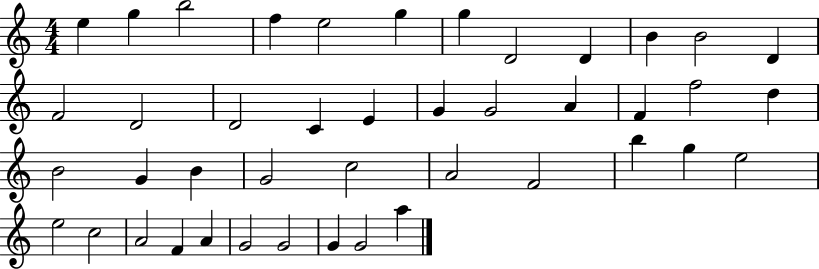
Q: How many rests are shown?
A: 0